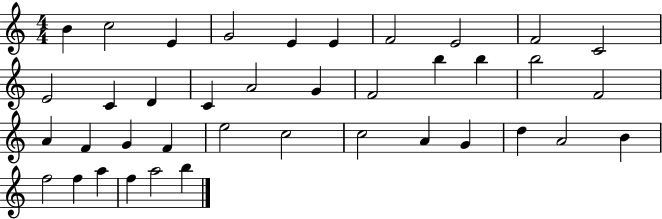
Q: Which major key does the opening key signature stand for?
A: C major